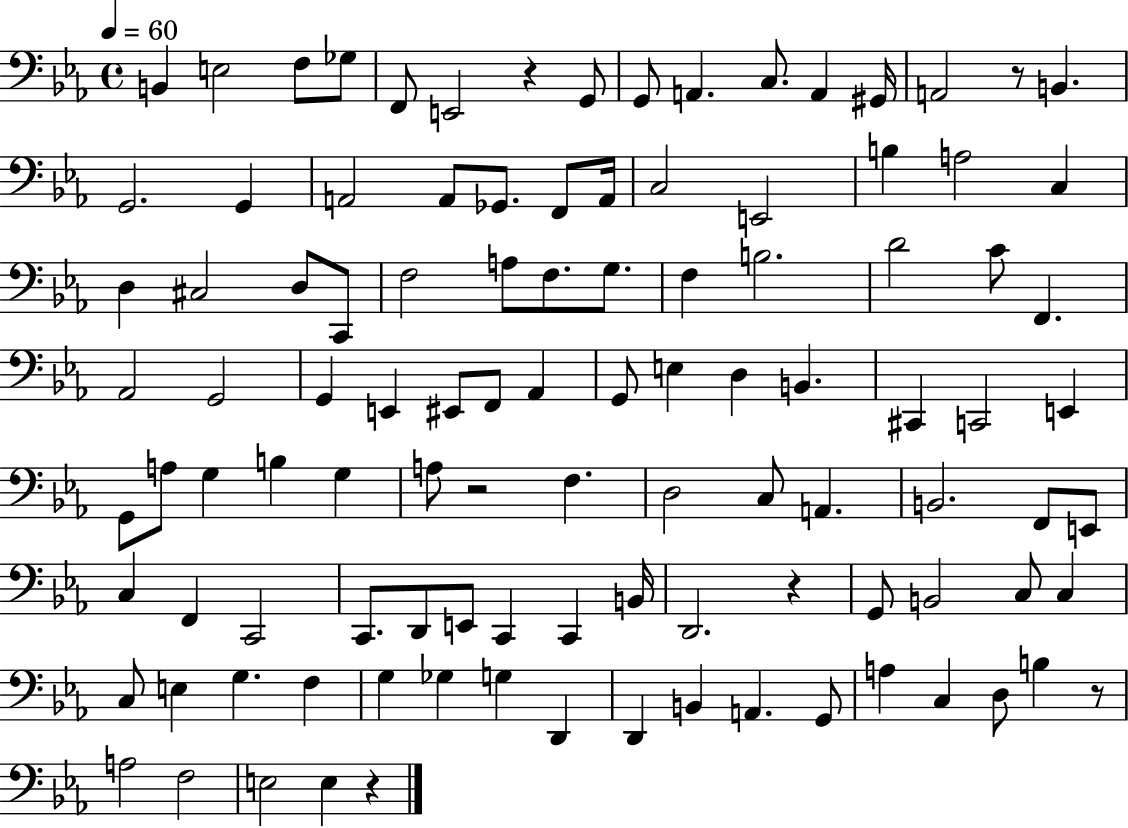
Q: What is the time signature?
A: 4/4